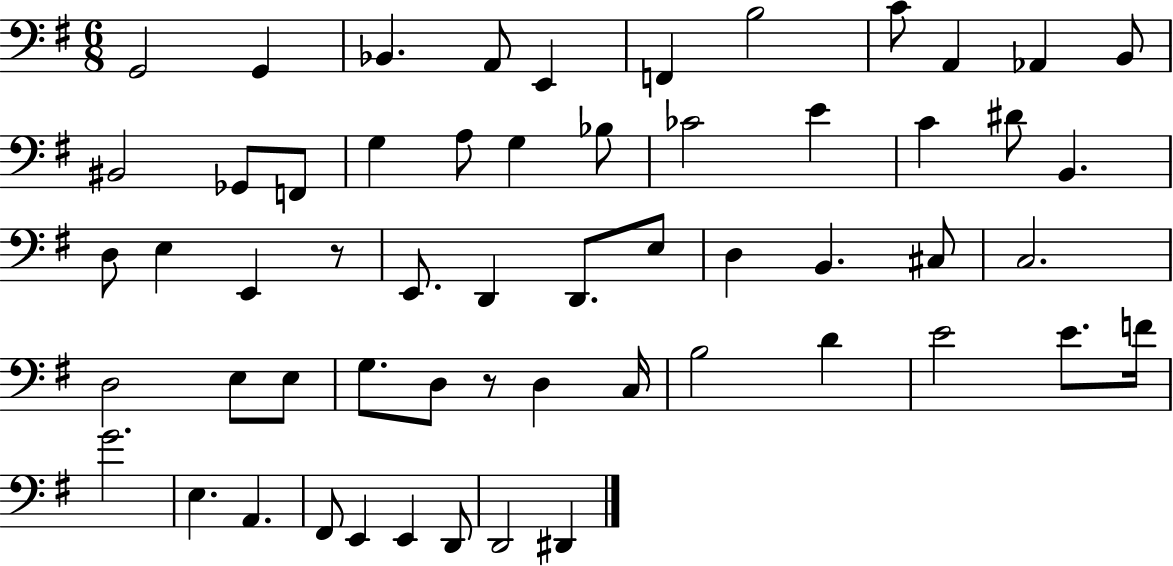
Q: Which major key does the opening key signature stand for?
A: G major